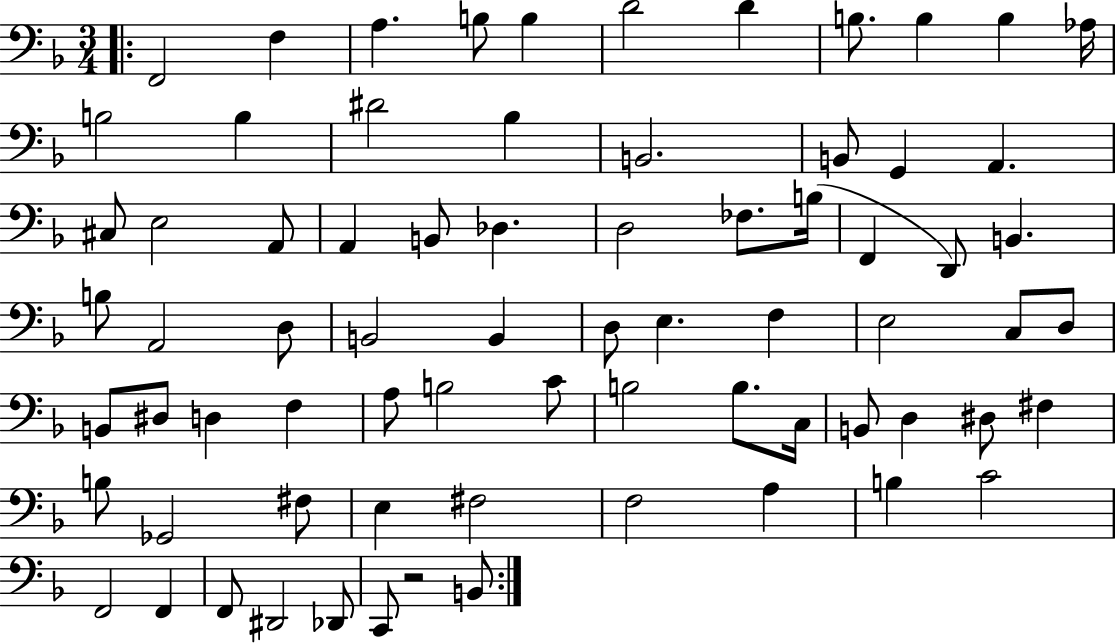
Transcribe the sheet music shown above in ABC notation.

X:1
T:
M:3/4
L:1/8
K:F clef=bass
|: F,,4 F,2 | A,3 =B, =B,2 | D4 D2 | =B,3/2 =B,2 =B,2 _A,/2 |
=B,4 =B,2 | ^D4 B,2 | =B,,6 | =B,, G,,2 A,,3 |
^C, E,4 A,, | A,,2 =B,, _D,3 | D,4 _F,3/2 (=B,/2 | F,,2 D,,) =B,,3 |
=B, A,,4 D, | =B,,4 =B,,2 | D, E,3 F,2 | E,4 C, D, |
=B,, ^D, =D,2 F,2 | A, =B,4 C | =B,4 =B,3/2 C,/2 | =B,, D,2 ^D, ^F,2 |
=B, _G,,4 ^F, | E,2 ^F,4 | F,4 A,2 | =B,2 C4 |
F,,4 F,,2 | F,, ^D,,4 _D,, | C,, z4 =B,, :|